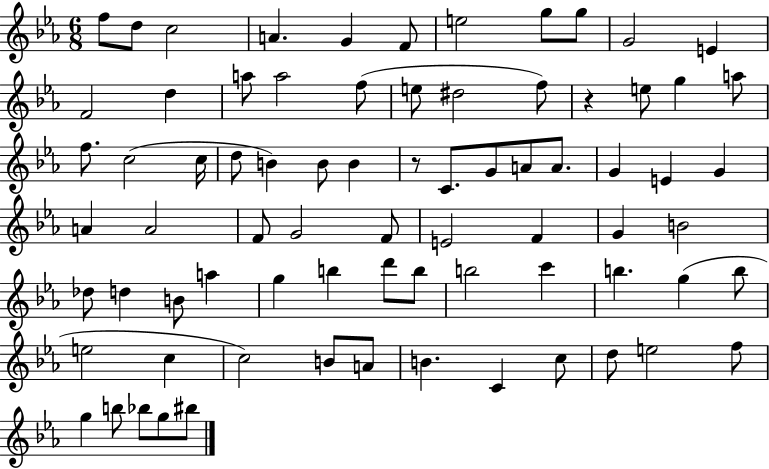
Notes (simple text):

F5/e D5/e C5/h A4/q. G4/q F4/e E5/h G5/e G5/e G4/h E4/q F4/h D5/q A5/e A5/h F5/e E5/e D#5/h F5/e R/q E5/e G5/q A5/e F5/e. C5/h C5/s D5/e B4/q B4/e B4/q R/e C4/e. G4/e A4/e A4/e. G4/q E4/q G4/q A4/q A4/h F4/e G4/h F4/e E4/h F4/q G4/q B4/h Db5/e D5/q B4/e A5/q G5/q B5/q D6/e B5/e B5/h C6/q B5/q. G5/q B5/e E5/h C5/q C5/h B4/e A4/e B4/q. C4/q C5/e D5/e E5/h F5/e G5/q B5/e Bb5/e G5/e B#5/e